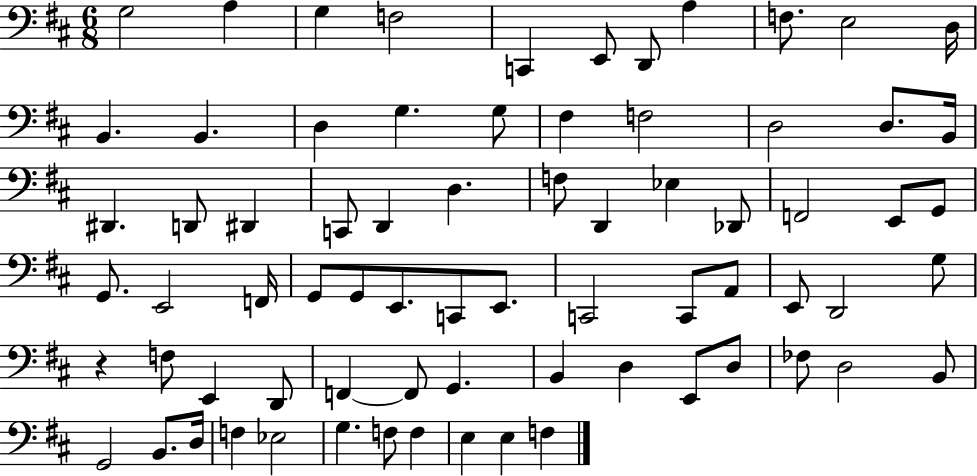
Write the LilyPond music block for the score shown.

{
  \clef bass
  \numericTimeSignature
  \time 6/8
  \key d \major
  g2 a4 | g4 f2 | c,4 e,8 d,8 a4 | f8. e2 d16 | \break b,4. b,4. | d4 g4. g8 | fis4 f2 | d2 d8. b,16 | \break dis,4. d,8 dis,4 | c,8 d,4 d4. | f8 d,4 ees4 des,8 | f,2 e,8 g,8 | \break g,8. e,2 f,16 | g,8 g,8 e,8. c,8 e,8. | c,2 c,8 a,8 | e,8 d,2 g8 | \break r4 f8 e,4 d,8 | f,4~ f,8 g,4. | b,4 d4 e,8 d8 | fes8 d2 b,8 | \break g,2 b,8. d16 | f4 ees2 | g4. f8 f4 | e4 e4 f4 | \break \bar "|."
}